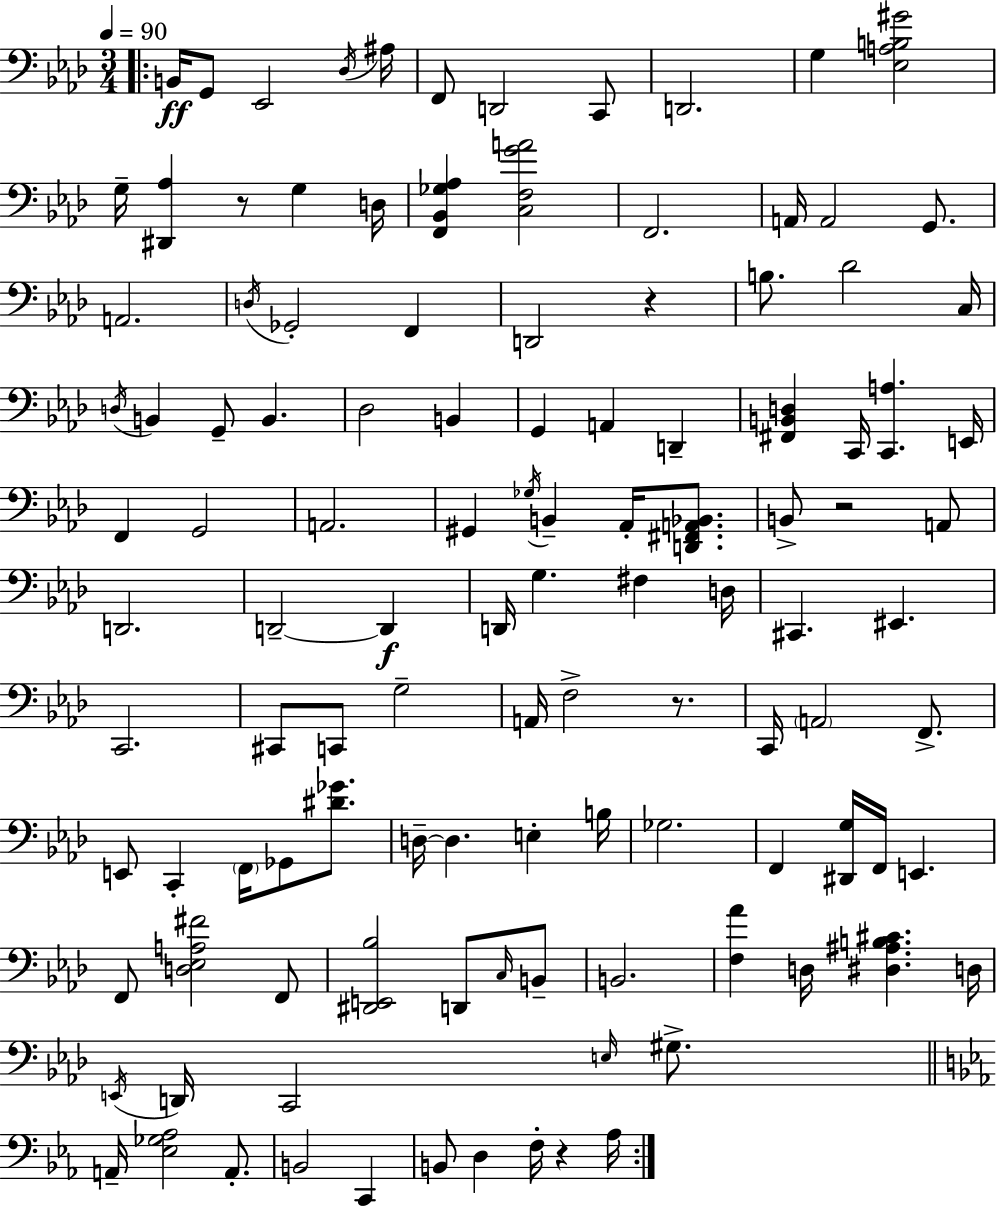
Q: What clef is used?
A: bass